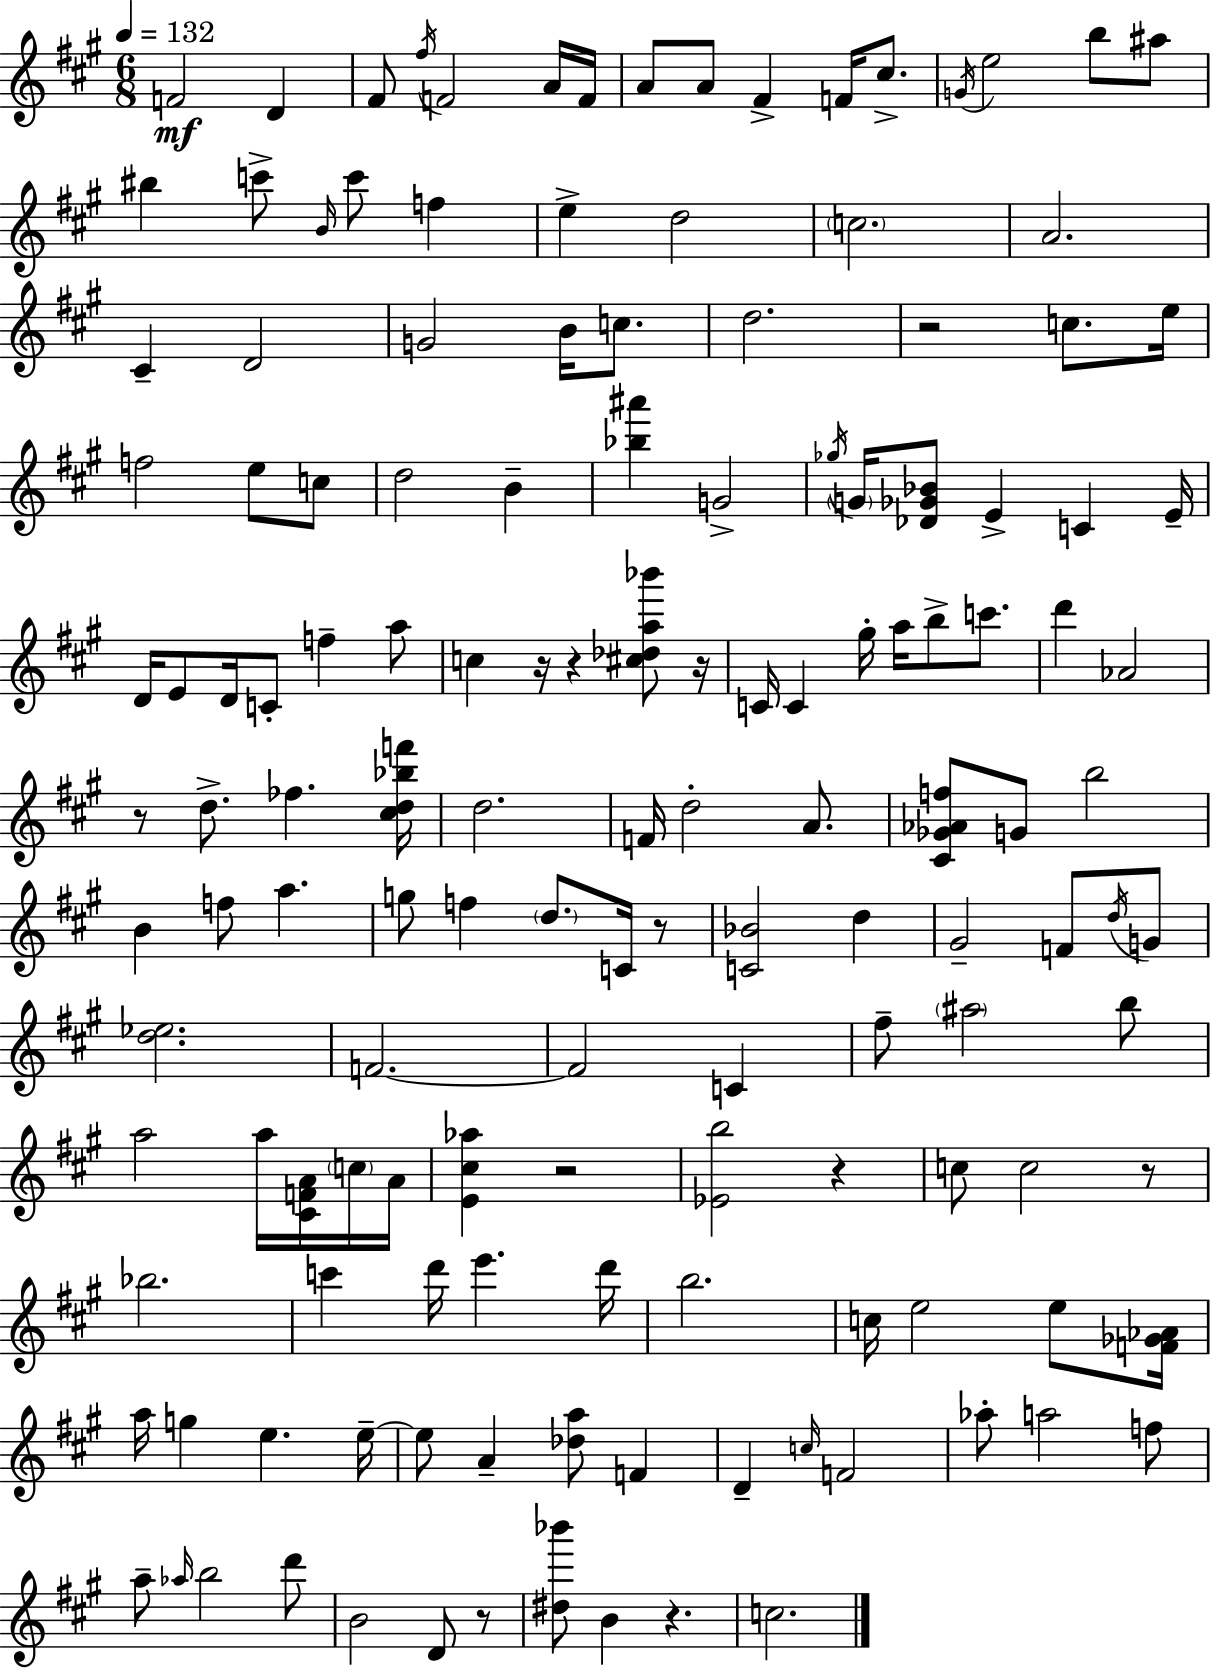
{
  \clef treble
  \numericTimeSignature
  \time 6/8
  \key a \major
  \tempo 4 = 132
  f'2\mf d'4 | fis'8 \acciaccatura { fis''16 } f'2 a'16 f'16 | a'8 a'8 fis'4-> f'16 cis''8.-> | \acciaccatura { g'16 } e''2 b''8 ais''8 | \break bis''4 c'''8-> \grace { b'16 } c'''8 f''4 | e''4-> d''2 | \parenthesize c''2. | a'2. | \break cis'4-- d'2 | g'2 b'16 c''8. | d''2. | r2 c''8. e''16 | \break f''2 e''8 c''8 | d''2 b'4-- | <bes'' ais'''>4 g'2-> | \acciaccatura { ges''16 } \parenthesize g'16 <des' ges' bes'>8 e'4-> c'4 e'16-- | \break d'16 e'8 d'16 c'8-. f''4-- a''8 | c''4 r16 r4 <cis'' des'' a'' bes'''>8 r16 | c'16 c'4 gis''16-. a''16 b''8-> c'''8. | d'''4 aes'2 | \break r8 d''8.-> fes''4. <cis'' d'' bes'' f'''>16 | d''2. | f'16 d''2-. a'8. | <cis' ges' aes' f''>8 g'8 b''2 | \break b'4 f''8 a''4. | g''8 f''4 \parenthesize d''8. c'16 r8 | <c' bes'>2 d''4 | gis'2-- f'8 \acciaccatura { d''16 } g'8 | \break <d'' ees''>2. | f'2.~ | f'2 c'4 | fis''8-- \parenthesize ais''2 b''8 | \break a''2 a''16 <cis' f' a'>16 \parenthesize c''16 a'16 | <e' cis'' aes''>4 r2 | <ees' b''>2 r4 | c''8 c''2 r8 | \break bes''2. | c'''4 d'''16 e'''4. d'''16 | b''2. | c''16 e''2 e''8 <f' ges' aes'>16 | \break a''16 g''4 e''4. e''16--~ | e''8 a'4-- <des'' a''>8 f'4 | d'4-- \grace { c''16 } f'2 | aes''8-. a''2 f''8 | \break a''8-- \grace { aes''16 } b''2 d'''8 | b'2 d'8 r8 | <dis'' bes'''>8 b'4 r4. | c''2. | \break \bar "|."
}